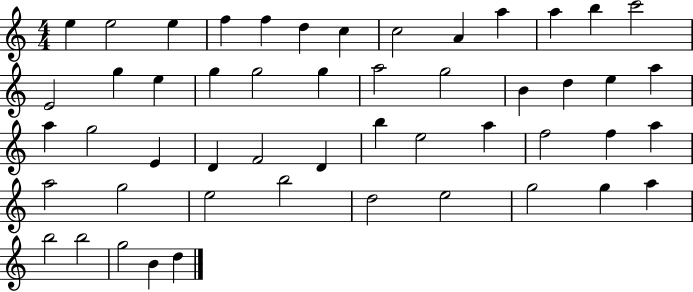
E5/q E5/h E5/q F5/q F5/q D5/q C5/q C5/h A4/q A5/q A5/q B5/q C6/h E4/h G5/q E5/q G5/q G5/h G5/q A5/h G5/h B4/q D5/q E5/q A5/q A5/q G5/h E4/q D4/q F4/h D4/q B5/q E5/h A5/q F5/h F5/q A5/q A5/h G5/h E5/h B5/h D5/h E5/h G5/h G5/q A5/q B5/h B5/h G5/h B4/q D5/q